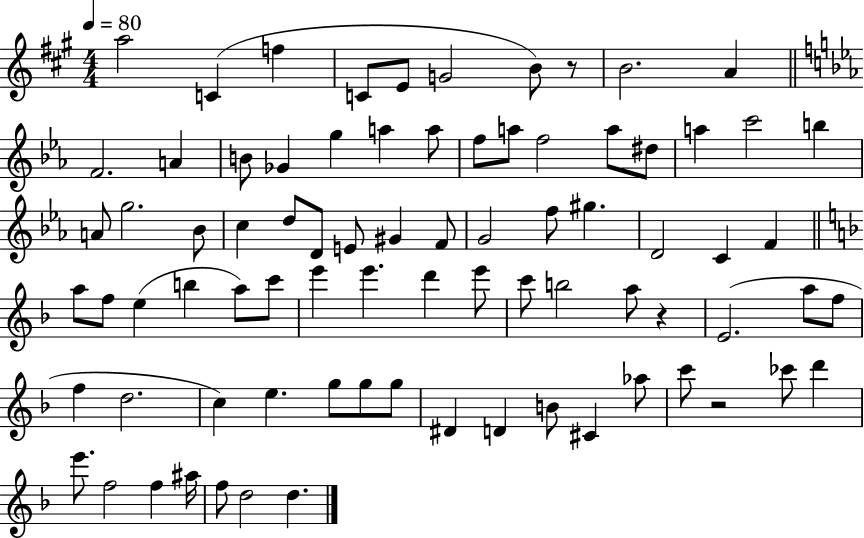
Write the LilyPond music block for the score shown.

{
  \clef treble
  \numericTimeSignature
  \time 4/4
  \key a \major
  \tempo 4 = 80
  a''2 c'4( f''4 | c'8 e'8 g'2 b'8) r8 | b'2. a'4 | \bar "||" \break \key ees \major f'2. a'4 | b'8 ges'4 g''4 a''4 a''8 | f''8 a''8 f''2 a''8 dis''8 | a''4 c'''2 b''4 | \break a'8 g''2. bes'8 | c''4 d''8 d'8 e'8 gis'4 f'8 | g'2 f''8 gis''4. | d'2 c'4 f'4 | \break \bar "||" \break \key f \major a''8 f''8 e''4( b''4 a''8) c'''8 | e'''4 e'''4. d'''4 e'''8 | c'''8 b''2 a''8 r4 | e'2.( a''8 f''8 | \break f''4 d''2. | c''4) e''4. g''8 g''8 g''8 | dis'4 d'4 b'8 cis'4 aes''8 | c'''8 r2 ces'''8 d'''4 | \break e'''8. f''2 f''4 ais''16 | f''8 d''2 d''4. | \bar "|."
}